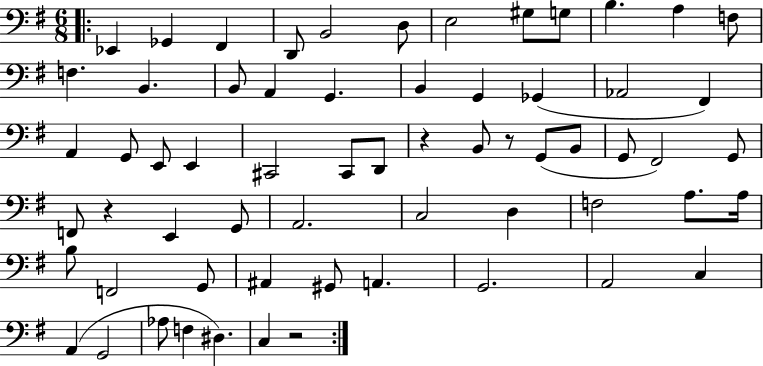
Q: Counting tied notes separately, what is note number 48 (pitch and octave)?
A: A#2